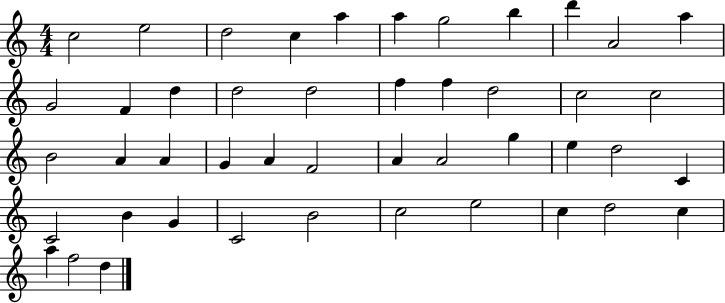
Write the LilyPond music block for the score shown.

{
  \clef treble
  \numericTimeSignature
  \time 4/4
  \key c \major
  c''2 e''2 | d''2 c''4 a''4 | a''4 g''2 b''4 | d'''4 a'2 a''4 | \break g'2 f'4 d''4 | d''2 d''2 | f''4 f''4 d''2 | c''2 c''2 | \break b'2 a'4 a'4 | g'4 a'4 f'2 | a'4 a'2 g''4 | e''4 d''2 c'4 | \break c'2 b'4 g'4 | c'2 b'2 | c''2 e''2 | c''4 d''2 c''4 | \break a''4 f''2 d''4 | \bar "|."
}